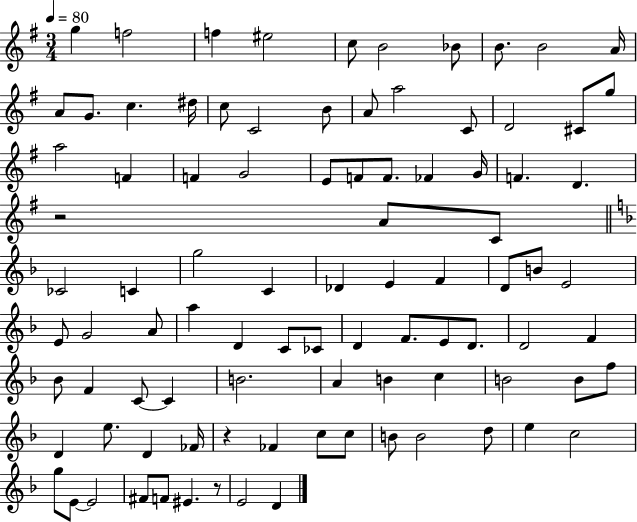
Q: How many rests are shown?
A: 3